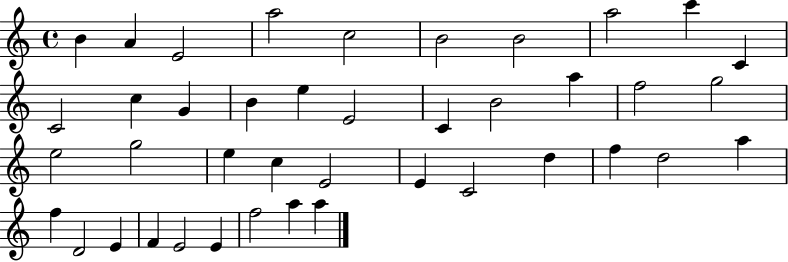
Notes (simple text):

B4/q A4/q E4/h A5/h C5/h B4/h B4/h A5/h C6/q C4/q C4/h C5/q G4/q B4/q E5/q E4/h C4/q B4/h A5/q F5/h G5/h E5/h G5/h E5/q C5/q E4/h E4/q C4/h D5/q F5/q D5/h A5/q F5/q D4/h E4/q F4/q E4/h E4/q F5/h A5/q A5/q